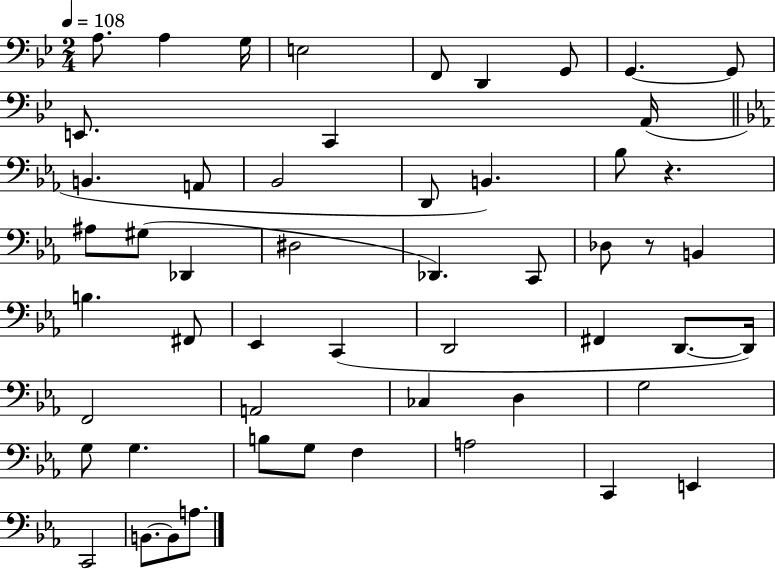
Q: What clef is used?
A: bass